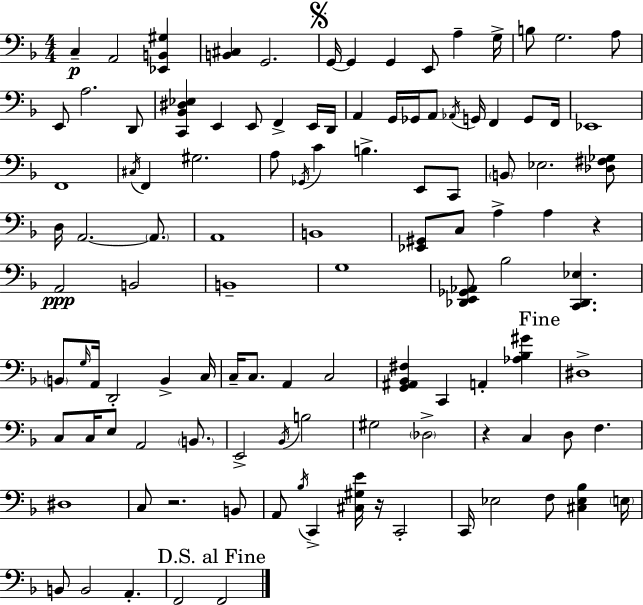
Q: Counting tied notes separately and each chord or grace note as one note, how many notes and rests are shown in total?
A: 112